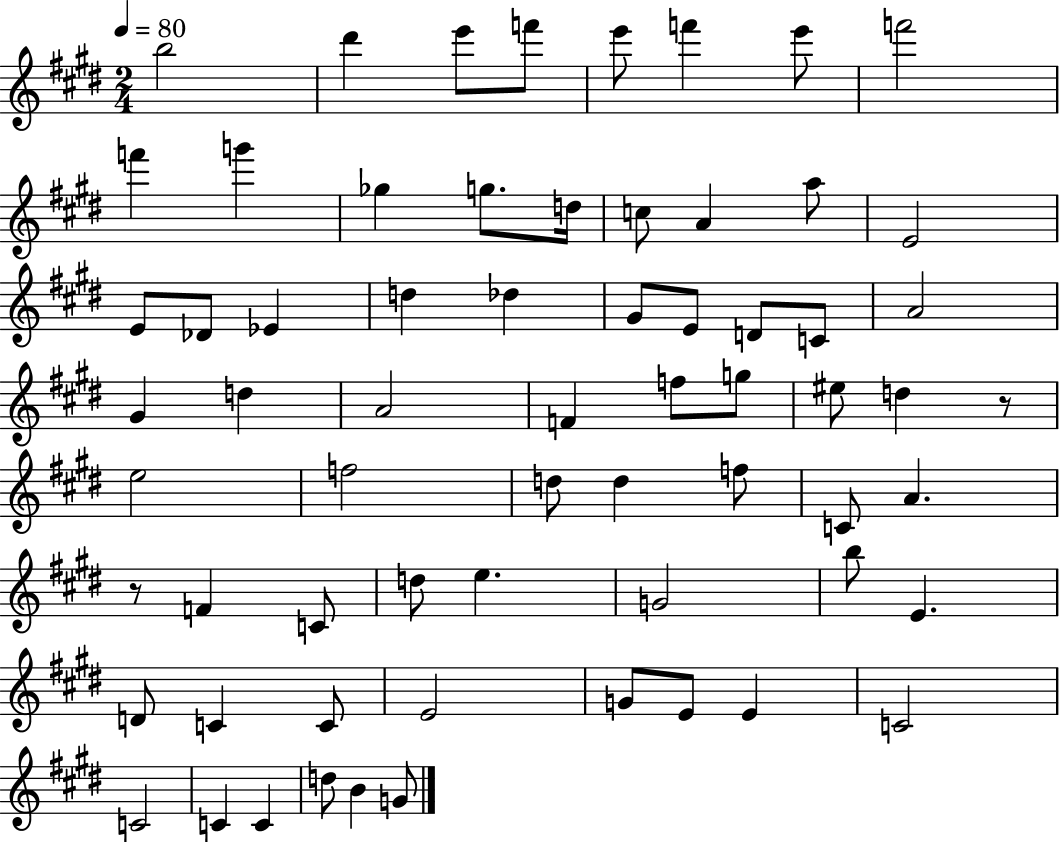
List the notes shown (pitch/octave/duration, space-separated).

B5/h D#6/q E6/e F6/e E6/e F6/q E6/e F6/h F6/q G6/q Gb5/q G5/e. D5/s C5/e A4/q A5/e E4/h E4/e Db4/e Eb4/q D5/q Db5/q G#4/e E4/e D4/e C4/e A4/h G#4/q D5/q A4/h F4/q F5/e G5/e E#5/e D5/q R/e E5/h F5/h D5/e D5/q F5/e C4/e A4/q. R/e F4/q C4/e D5/e E5/q. G4/h B5/e E4/q. D4/e C4/q C4/e E4/h G4/e E4/e E4/q C4/h C4/h C4/q C4/q D5/e B4/q G4/e